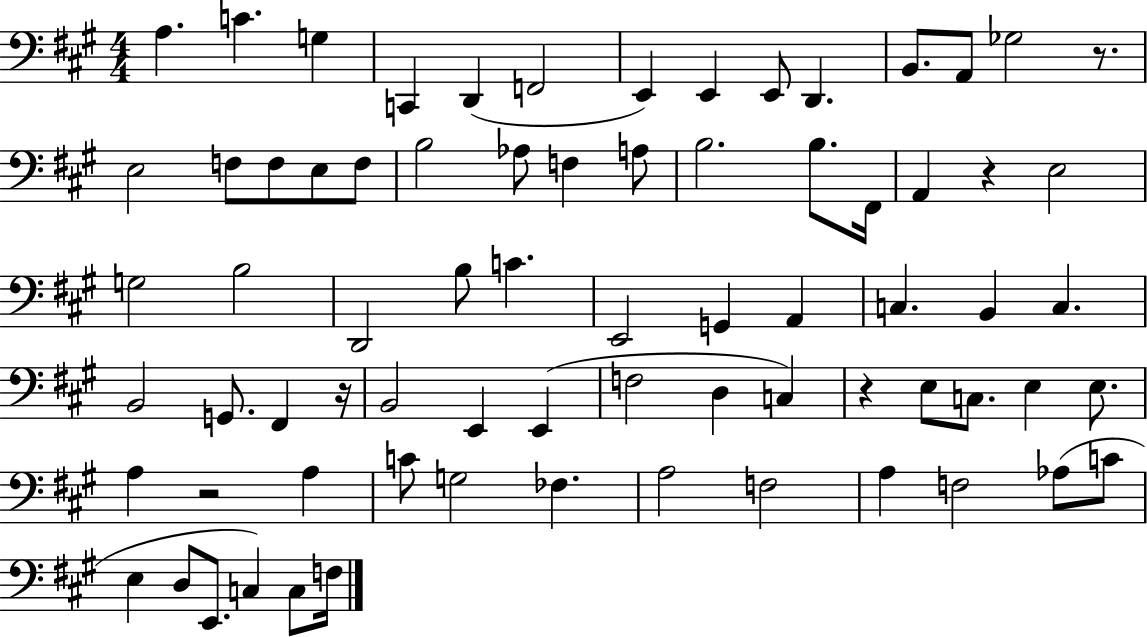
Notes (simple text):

A3/q. C4/q. G3/q C2/q D2/q F2/h E2/q E2/q E2/e D2/q. B2/e. A2/e Gb3/h R/e. E3/h F3/e F3/e E3/e F3/e B3/h Ab3/e F3/q A3/e B3/h. B3/e. F#2/s A2/q R/q E3/h G3/h B3/h D2/h B3/e C4/q. E2/h G2/q A2/q C3/q. B2/q C3/q. B2/h G2/e. F#2/q R/s B2/h E2/q E2/q F3/h D3/q C3/q R/q E3/e C3/e. E3/q E3/e. A3/q R/h A3/q C4/e G3/h Fb3/q. A3/h F3/h A3/q F3/h Ab3/e C4/e E3/q D3/e E2/e. C3/q C3/e F3/s